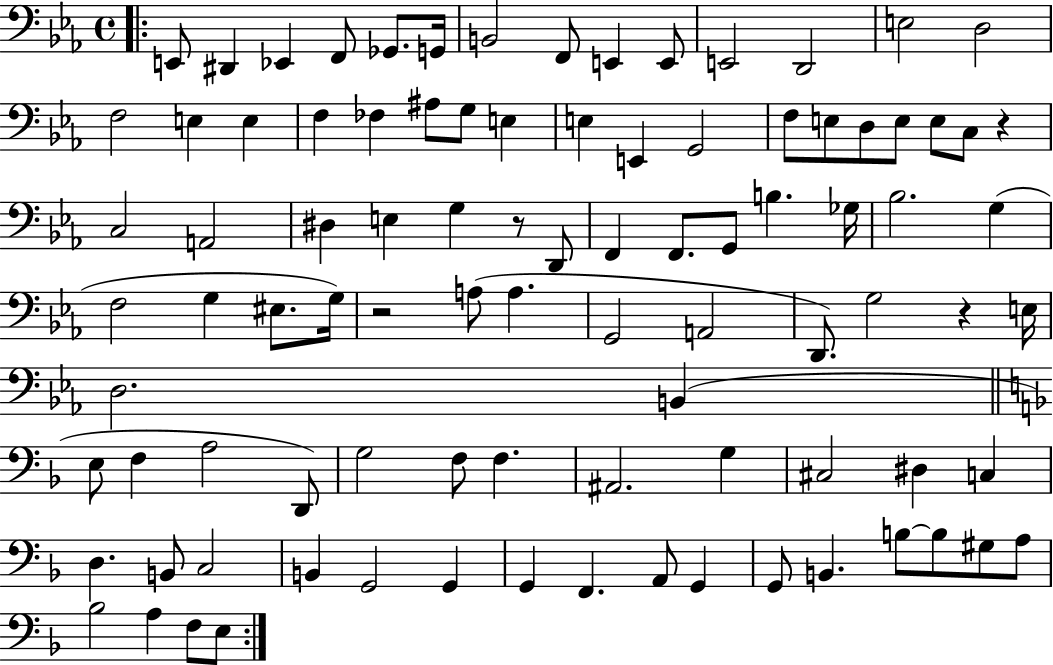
{
  \clef bass
  \time 4/4
  \defaultTimeSignature
  \key ees \major
  \repeat volta 2 { \bar ".|:" e,8 dis,4 ees,4 f,8 ges,8. g,16 | b,2 f,8 e,4 e,8 | e,2 d,2 | e2 d2 | \break f2 e4 e4 | f4 fes4 ais8 g8 e4 | e4 e,4 g,2 | f8 e8 d8 e8 e8 c8 r4 | \break c2 a,2 | dis4 e4 g4 r8 d,8 | f,4 f,8. g,8 b4. ges16 | bes2. g4( | \break f2 g4 eis8. g16) | r2 a8( a4. | g,2 a,2 | d,8.) g2 r4 e16 | \break d2. b,4( | \bar "||" \break \key f \major e8 f4 a2 d,8) | g2 f8 f4. | ais,2. g4 | cis2 dis4 c4 | \break d4. b,8 c2 | b,4 g,2 g,4 | g,4 f,4. a,8 g,4 | g,8 b,4. b8~ b8 gis8 a8 | \break bes2 a4 f8 e8 | }
}